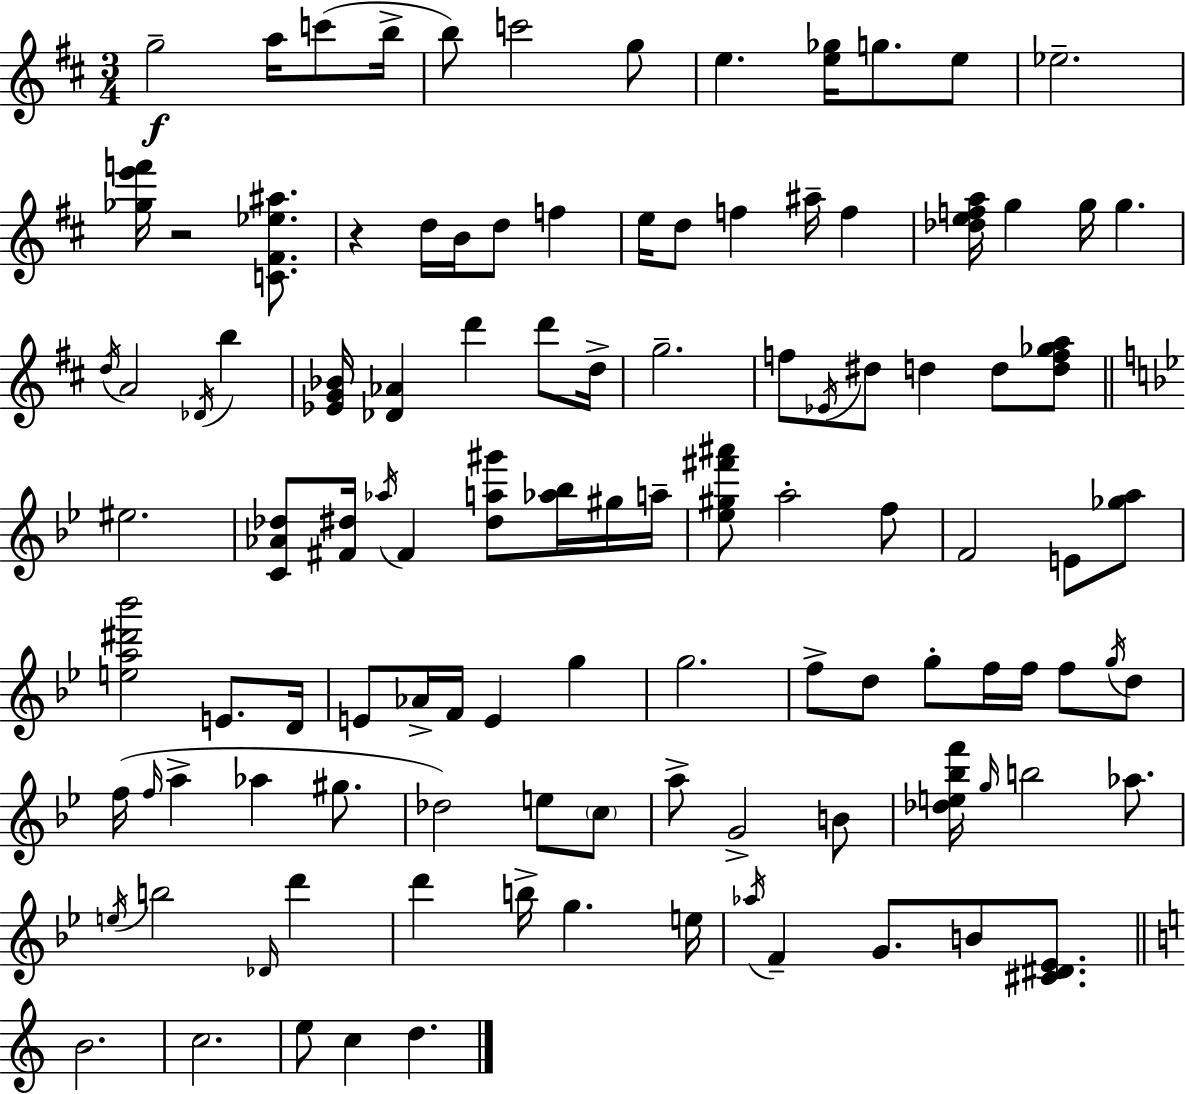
X:1
T:
M:3/4
L:1/8
K:D
!f!!tenuto!g4 a/2 (=c' !accent!b/2 | b) =c'4 g | e3 [e_g]/2 =g3/2 e | !tenuto!_e6 |
[_ge'=f']/2 z4 [=C^F_e^a]3/2 | z2 d/2 B/2 d =f2 | e/2 d =f2 !tenuto!^a/2 =f2 | [_de=fa]/2 g2 g/2 g3 |
{/d/2} A4 {/_D/2} b2 | [_EG_B]/2 [_D_A]2 =d'2 =d' !accent!=d/2 | !tenuto!g6 | =f {/_E/2} ^d =d2 =d [=d=f_ga] ||
K:Gm
^e6 | [C_A_d] [^F^d]/2 {/_a/2} ^F2 [^d=a^g'] [_ab]/2 ^g/2 !tenuto!=a/2 | [e^g^f'^a'] .=a4 =f | F4 =E [_ga] |
[=ea^d'b']4 =E3/2 =D/2 | =E !accent!_A/2 F/2 =E2 g2 | g6 | !accent!f d .g f/2 f/2 f {/g/2} d |
(f/2 {f/2} !accent!a2 _a2 ^g3/2 | _d4) =e c | !accent!a !accent!G4 =B | [_d=ebf']/2 {g/2} =b4 _a3/2 |
{/=e/2} =b4 {_D/2} =d'2 | d'2 !accent!=b/2 g3 =e/2 | {/_a/2} !tenuto!F2 G3/2 =B [^C^DE]3/2 ||
K:C
B6 | c6 | e c2 d3 |]